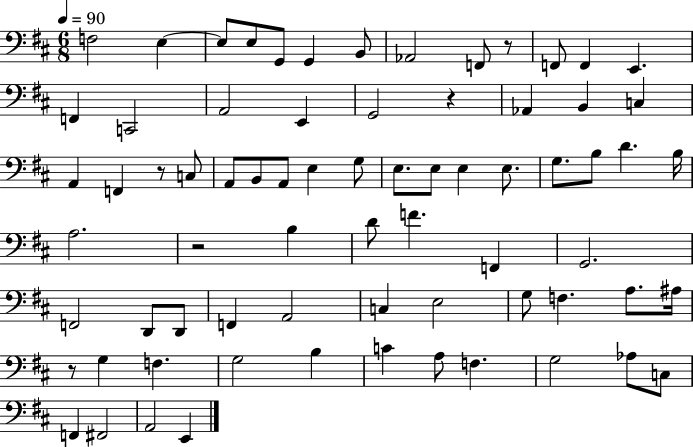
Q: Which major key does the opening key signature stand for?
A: D major